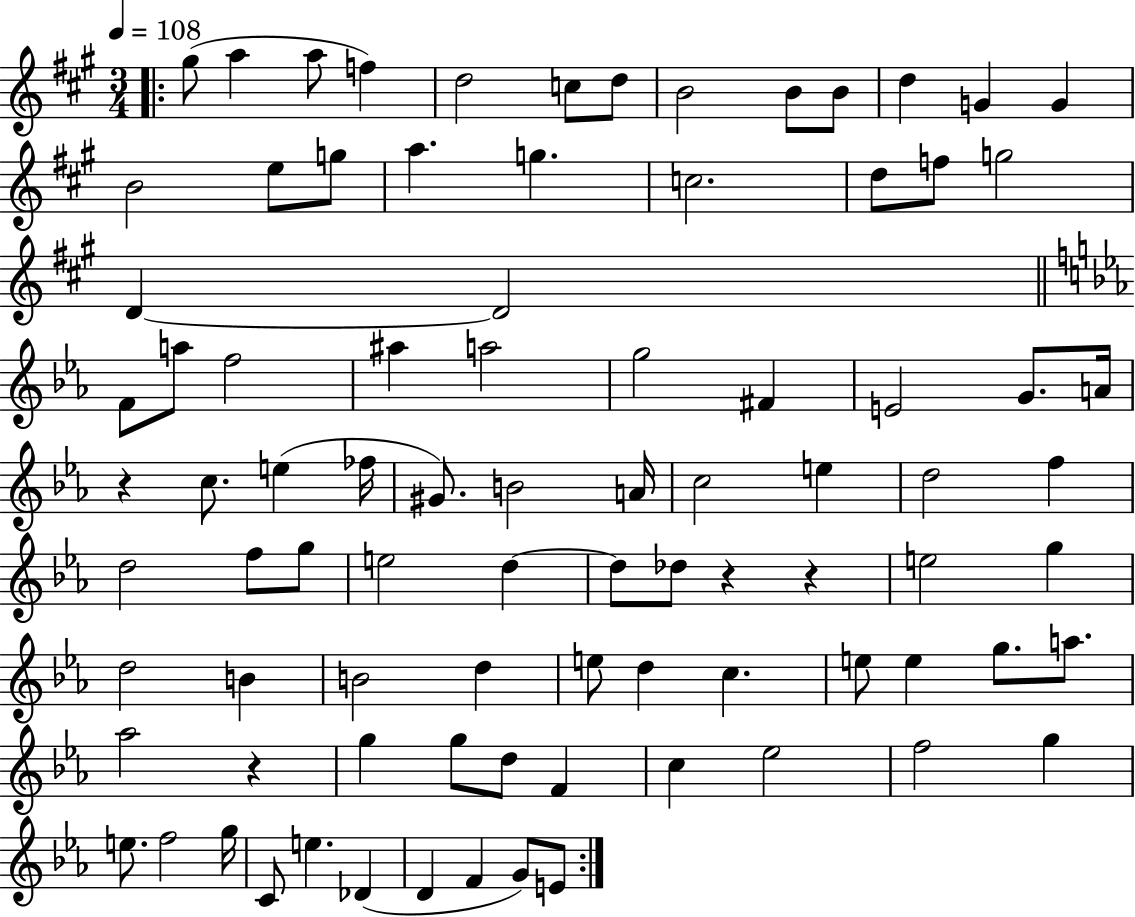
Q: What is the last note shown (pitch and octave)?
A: E4